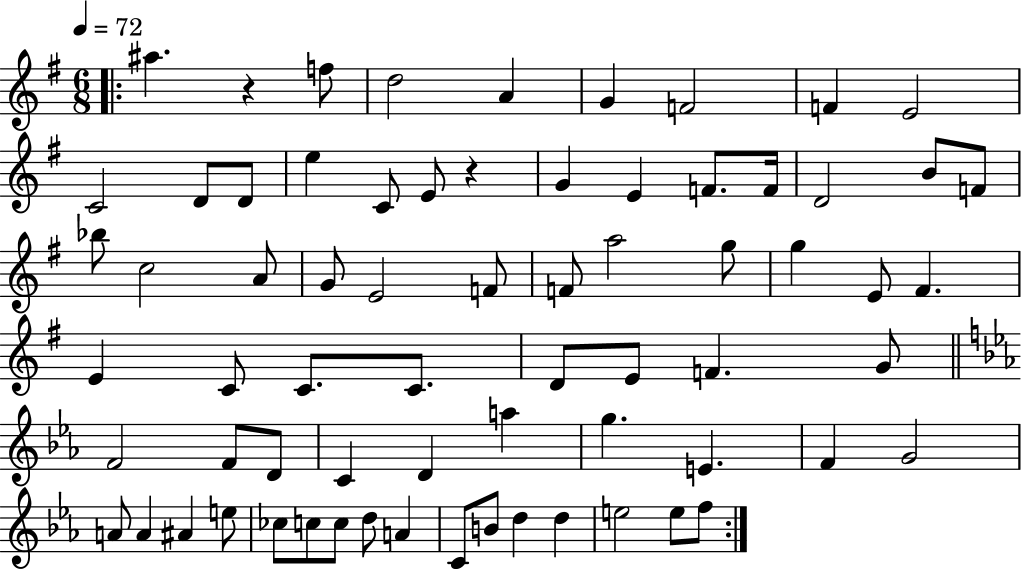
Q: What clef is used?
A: treble